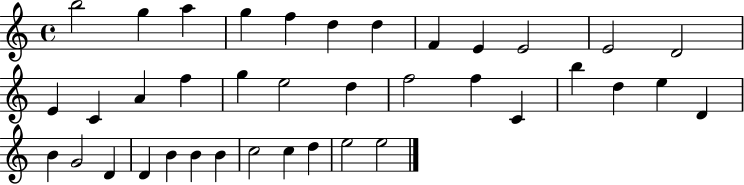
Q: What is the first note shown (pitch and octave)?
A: B5